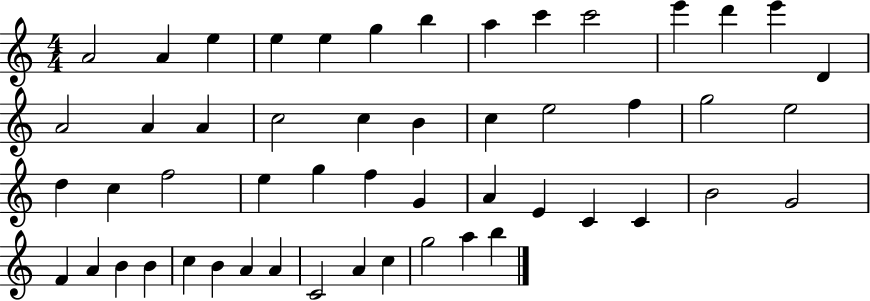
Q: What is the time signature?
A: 4/4